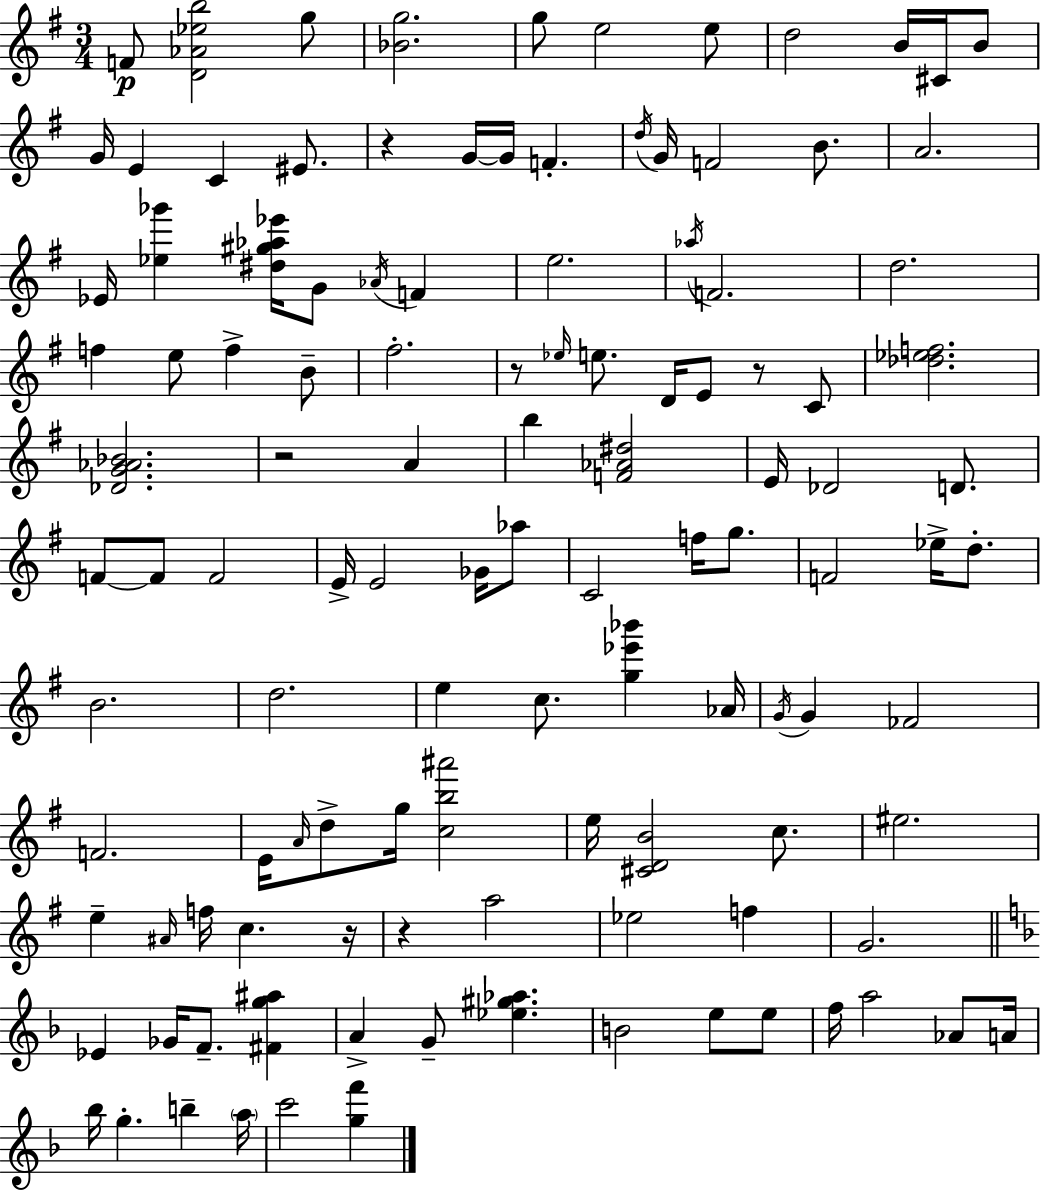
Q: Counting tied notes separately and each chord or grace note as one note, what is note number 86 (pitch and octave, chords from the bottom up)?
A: F5